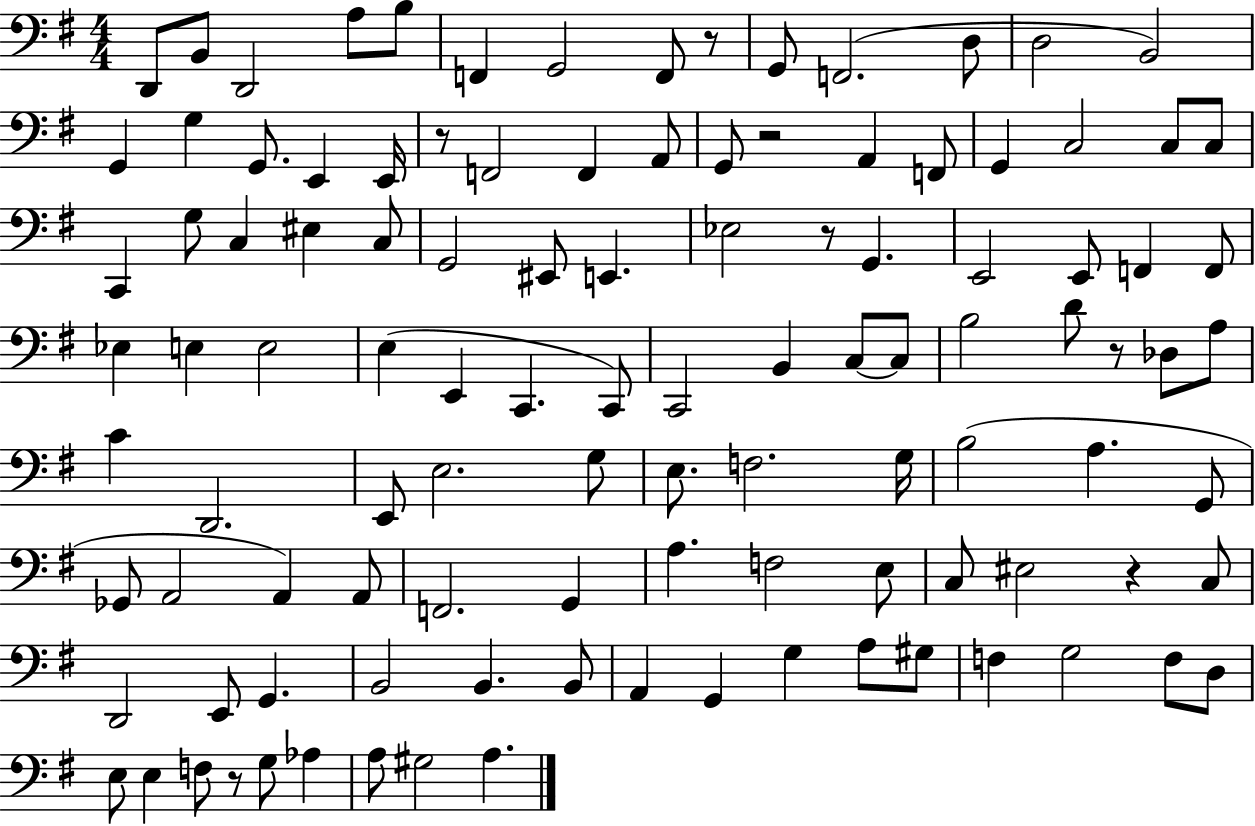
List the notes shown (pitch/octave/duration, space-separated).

D2/e B2/e D2/h A3/e B3/e F2/q G2/h F2/e R/e G2/e F2/h. D3/e D3/h B2/h G2/q G3/q G2/e. E2/q E2/s R/e F2/h F2/q A2/e G2/e R/h A2/q F2/e G2/q C3/h C3/e C3/e C2/q G3/e C3/q E#3/q C3/e G2/h E#2/e E2/q. Eb3/h R/e G2/q. E2/h E2/e F2/q F2/e Eb3/q E3/q E3/h E3/q E2/q C2/q. C2/e C2/h B2/q C3/e C3/e B3/h D4/e R/e Db3/e A3/e C4/q D2/h. E2/e E3/h. G3/e E3/e. F3/h. G3/s B3/h A3/q. G2/e Gb2/e A2/h A2/q A2/e F2/h. G2/q A3/q. F3/h E3/e C3/e E#3/h R/q C3/e D2/h E2/e G2/q. B2/h B2/q. B2/e A2/q G2/q G3/q A3/e G#3/e F3/q G3/h F3/e D3/e E3/e E3/q F3/e R/e G3/e Ab3/q A3/e G#3/h A3/q.